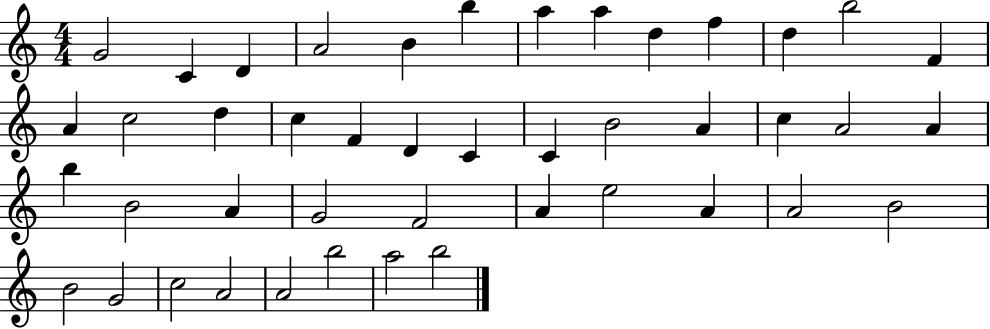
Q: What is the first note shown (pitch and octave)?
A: G4